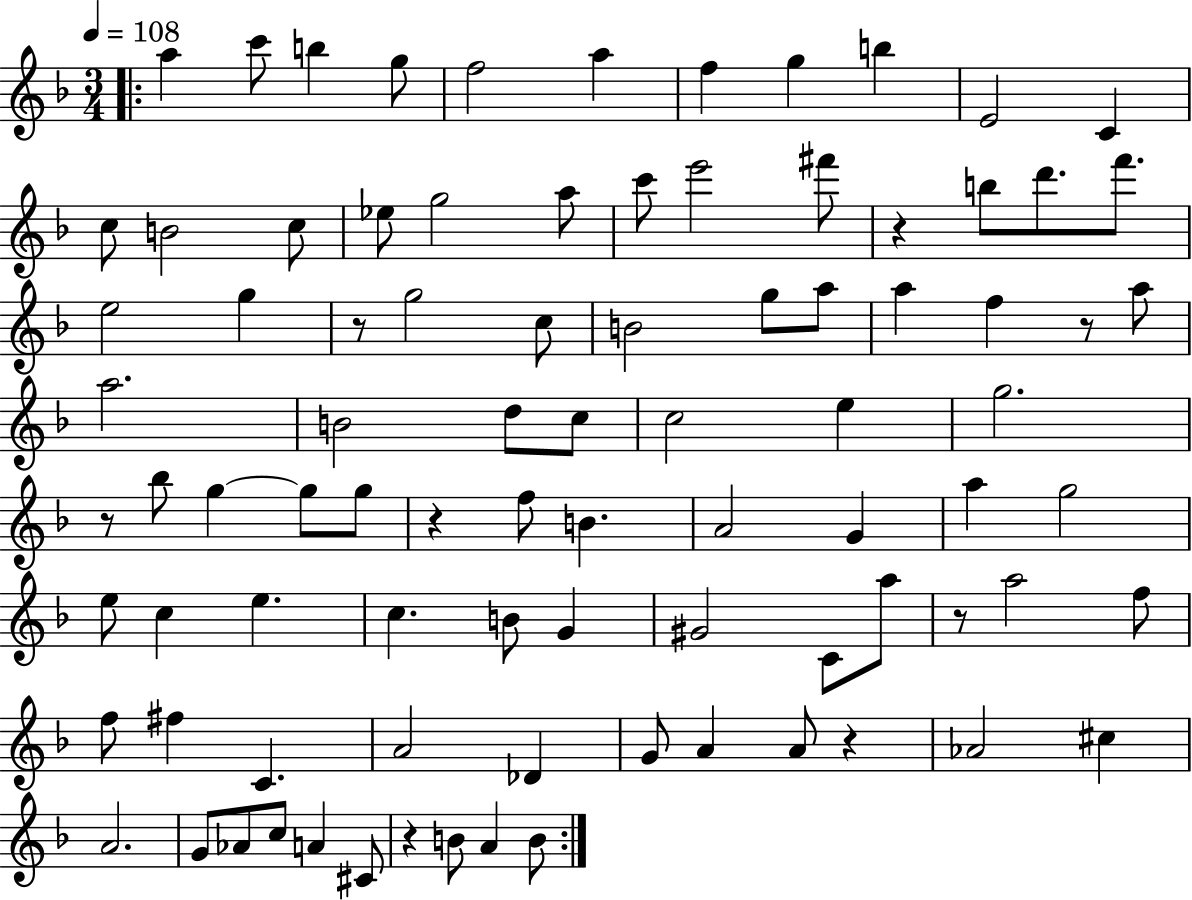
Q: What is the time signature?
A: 3/4